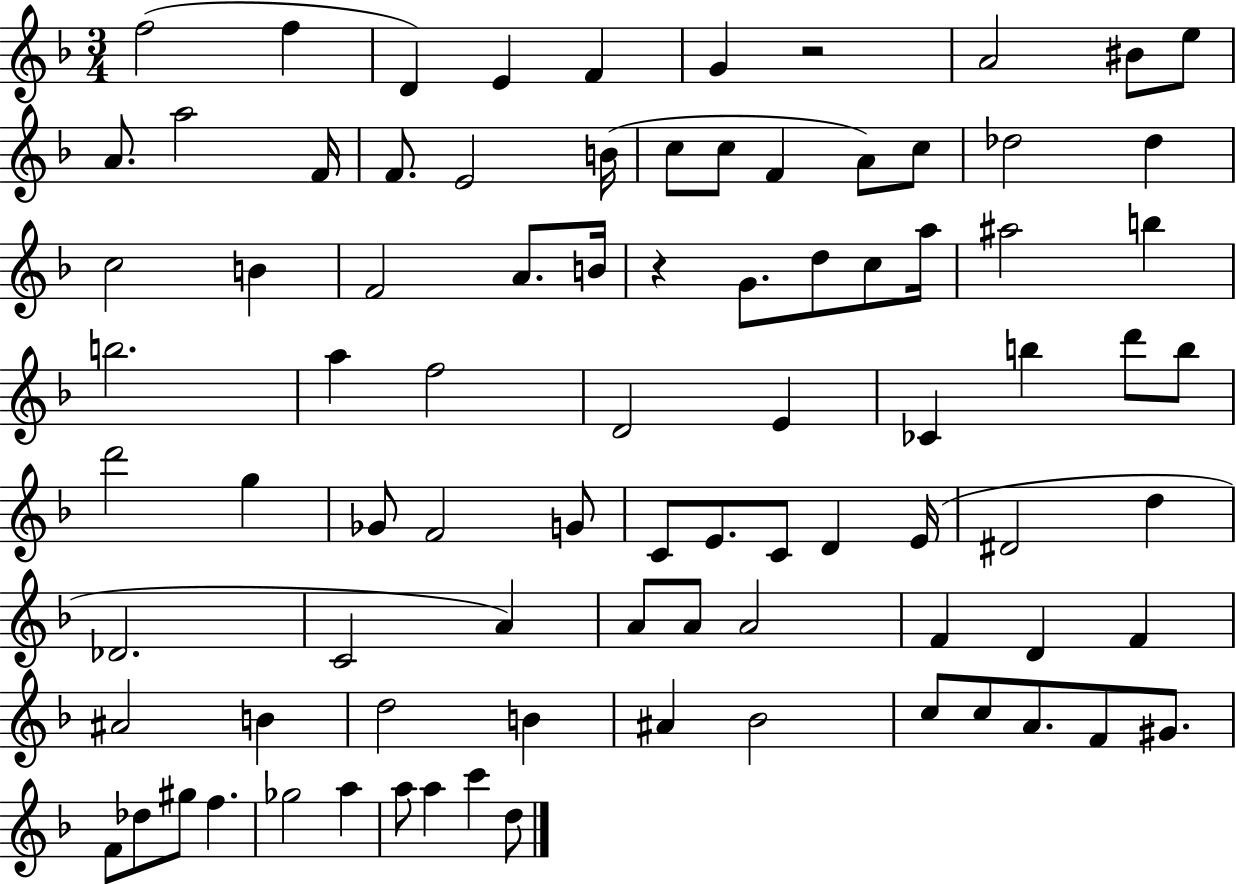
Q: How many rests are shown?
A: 2